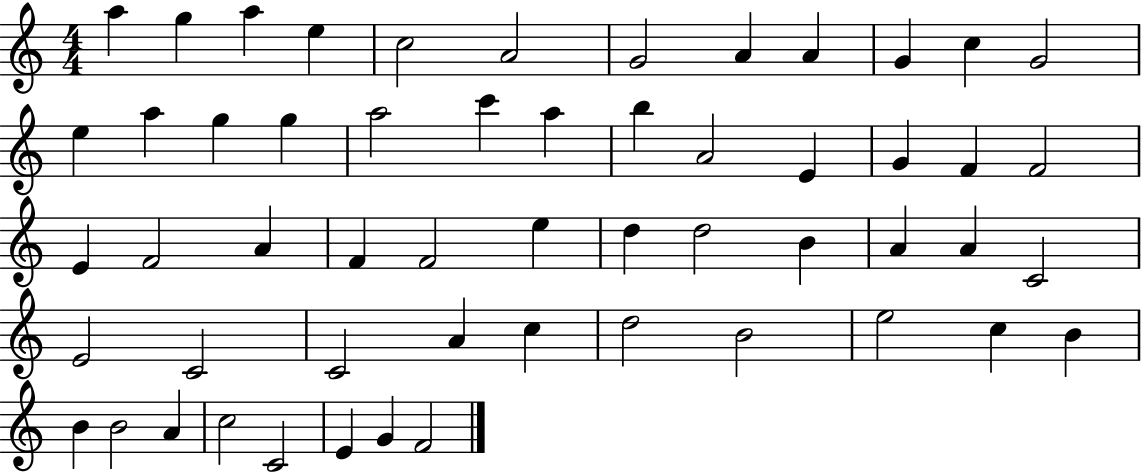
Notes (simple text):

A5/q G5/q A5/q E5/q C5/h A4/h G4/h A4/q A4/q G4/q C5/q G4/h E5/q A5/q G5/q G5/q A5/h C6/q A5/q B5/q A4/h E4/q G4/q F4/q F4/h E4/q F4/h A4/q F4/q F4/h E5/q D5/q D5/h B4/q A4/q A4/q C4/h E4/h C4/h C4/h A4/q C5/q D5/h B4/h E5/h C5/q B4/q B4/q B4/h A4/q C5/h C4/h E4/q G4/q F4/h